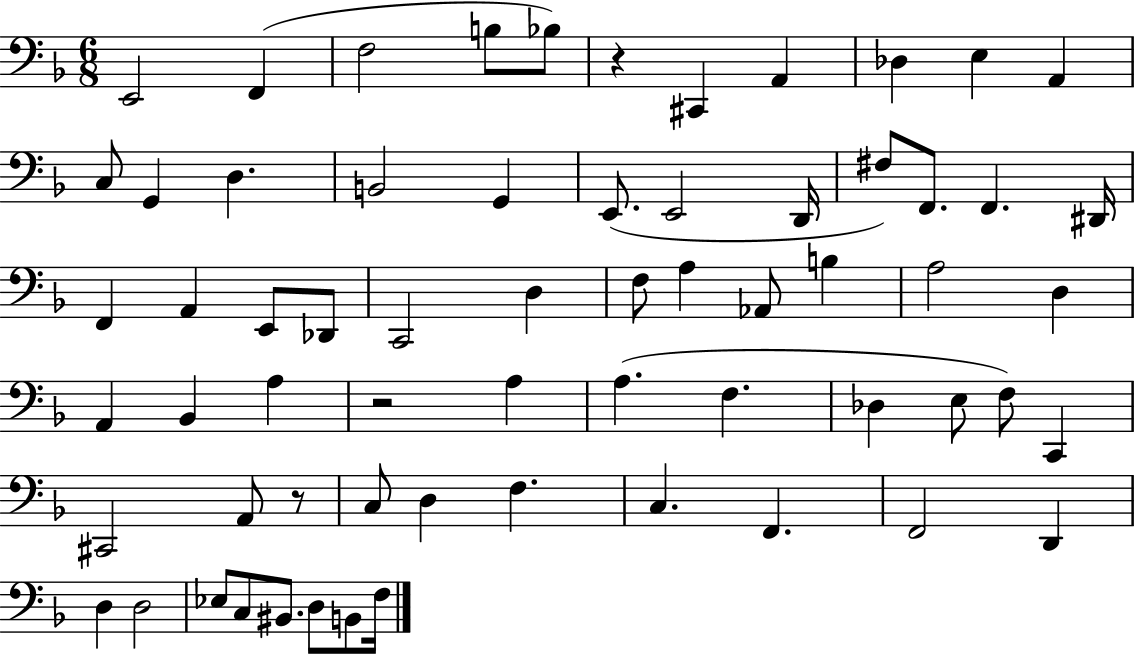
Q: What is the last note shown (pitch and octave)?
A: F3